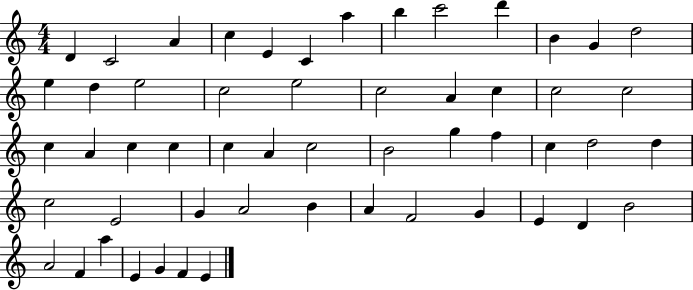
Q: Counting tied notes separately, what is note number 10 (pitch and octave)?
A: D6